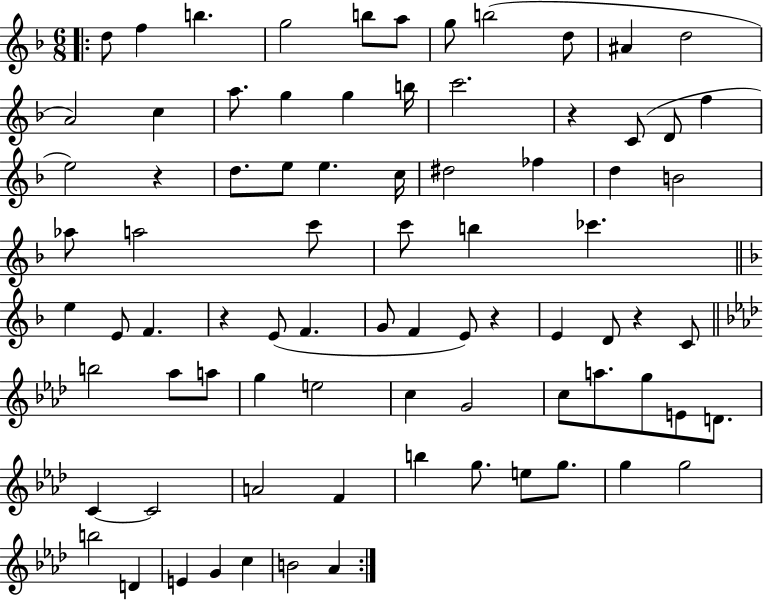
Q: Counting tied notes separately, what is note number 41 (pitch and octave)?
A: F4